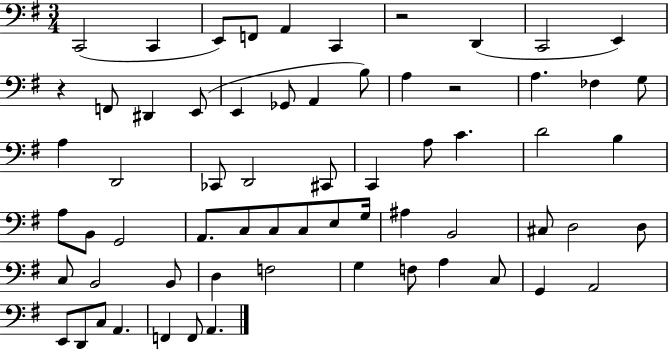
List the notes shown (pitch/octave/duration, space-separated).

C2/h C2/q E2/e F2/e A2/q C2/q R/h D2/q C2/h E2/q R/q F2/e D#2/q E2/e E2/q Gb2/e A2/q B3/e A3/q R/h A3/q. Fb3/q G3/e A3/q D2/h Cb2/e D2/h C#2/e C2/q A3/e C4/q. D4/h B3/q A3/e B2/e G2/h A2/e. C3/e C3/e C3/e E3/e G3/s A#3/q B2/h C#3/e D3/h D3/e C3/e B2/h B2/e D3/q F3/h G3/q F3/e A3/q C3/e G2/q A2/h E2/e D2/e C3/e A2/q. F2/q F2/e A2/q.